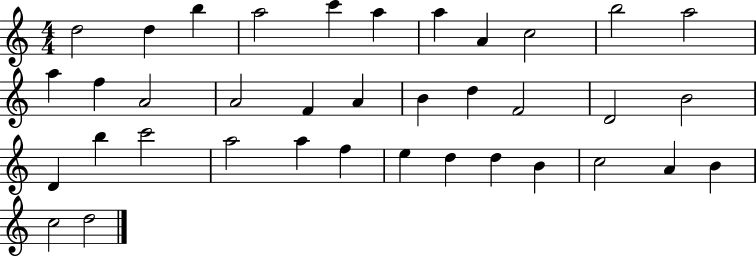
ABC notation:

X:1
T:
M:4/4
L:1/8
K:C
d4 d2 b2 | a4 c'2 a2 | a2 A2 c4 | b4 a4 |
a2 f2 A4 | A4 F2 A2 | B2 d2 F4 | D4 B4 |
D2 b2 c'4 | a4 a2 f2 | e2 d2 d2 B2 | c4 A2 B2 |
c4 d4 |]